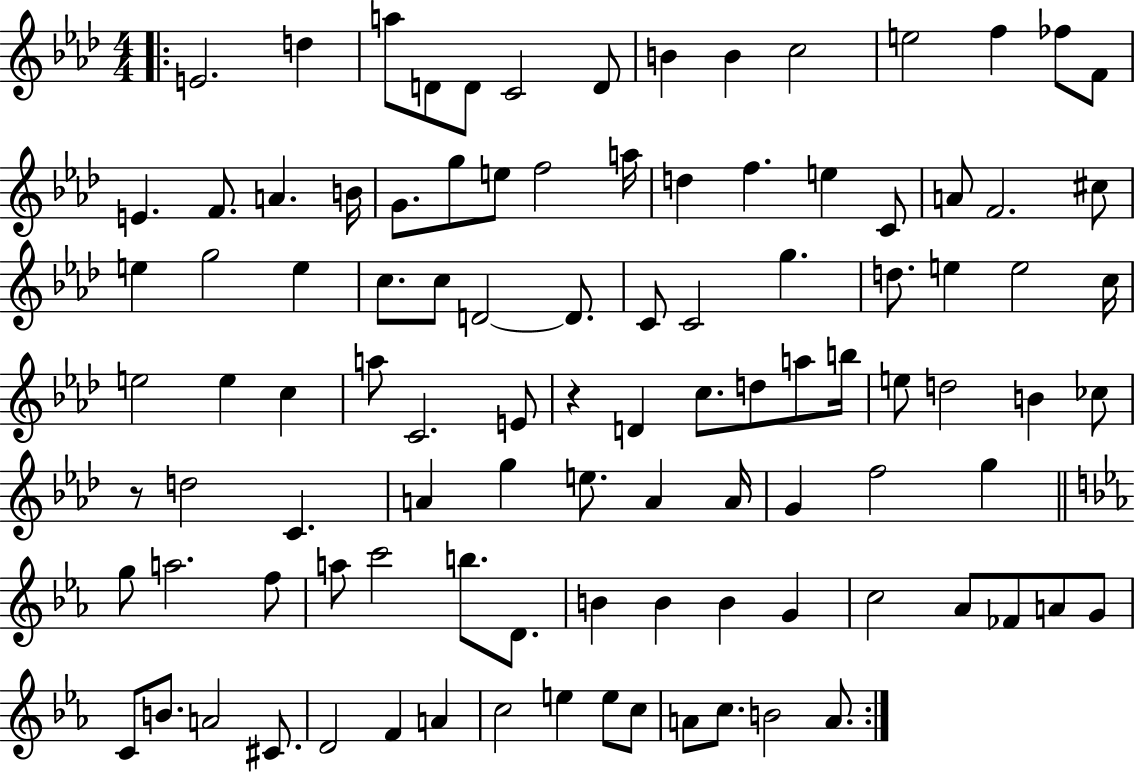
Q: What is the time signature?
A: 4/4